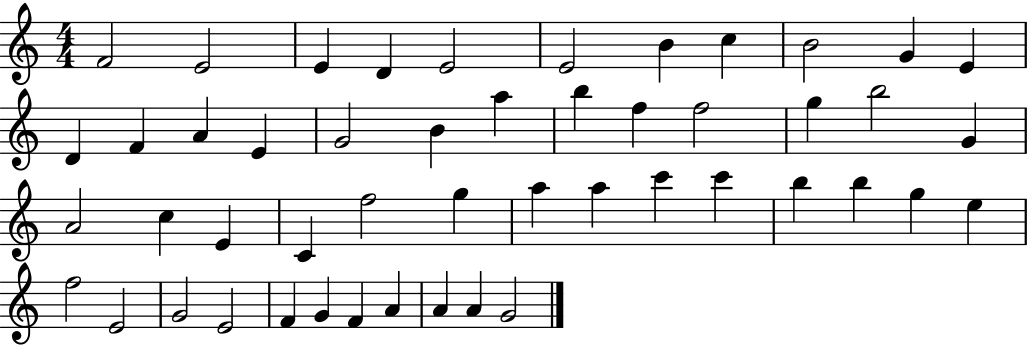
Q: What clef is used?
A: treble